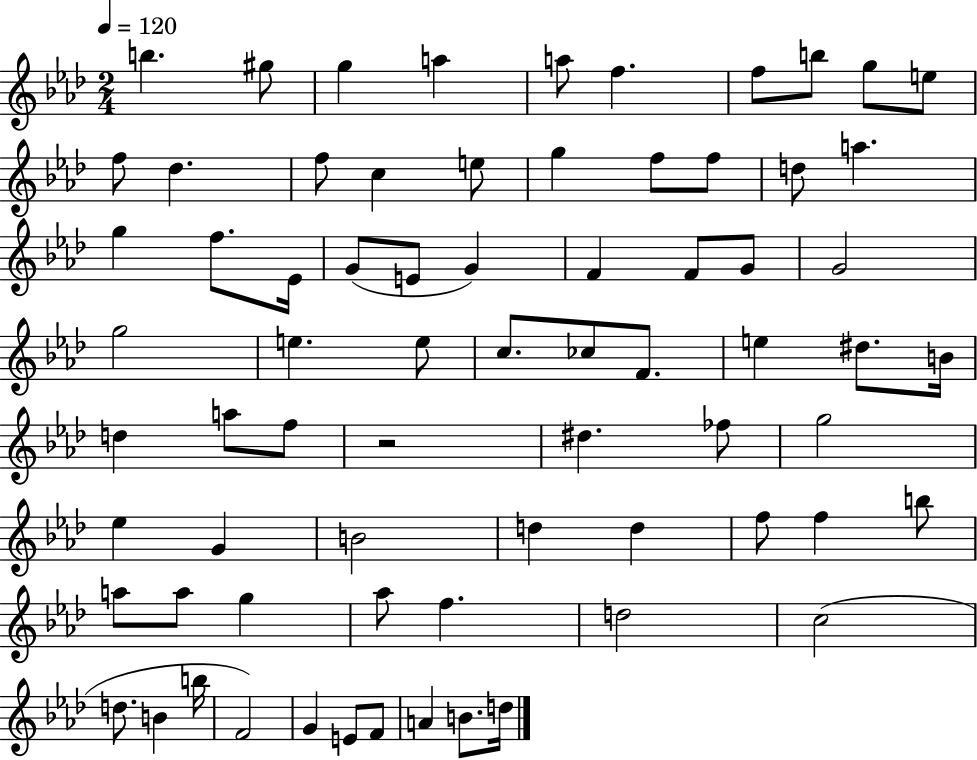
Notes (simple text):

B5/q. G#5/e G5/q A5/q A5/e F5/q. F5/e B5/e G5/e E5/e F5/e Db5/q. F5/e C5/q E5/e G5/q F5/e F5/e D5/e A5/q. G5/q F5/e. Eb4/s G4/e E4/e G4/q F4/q F4/e G4/e G4/h G5/h E5/q. E5/e C5/e. Cb5/e F4/e. E5/q D#5/e. B4/s D5/q A5/e F5/e R/h D#5/q. Fb5/e G5/h Eb5/q G4/q B4/h D5/q D5/q F5/e F5/q B5/e A5/e A5/e G5/q Ab5/e F5/q. D5/h C5/h D5/e. B4/q B5/s F4/h G4/q E4/e F4/e A4/q B4/e. D5/s